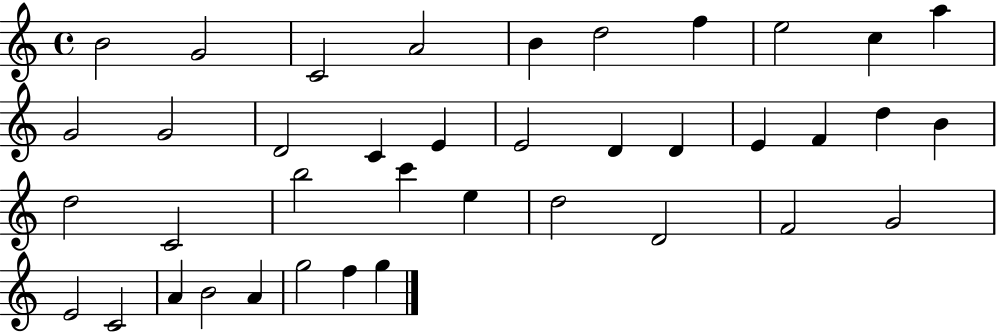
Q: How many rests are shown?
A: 0